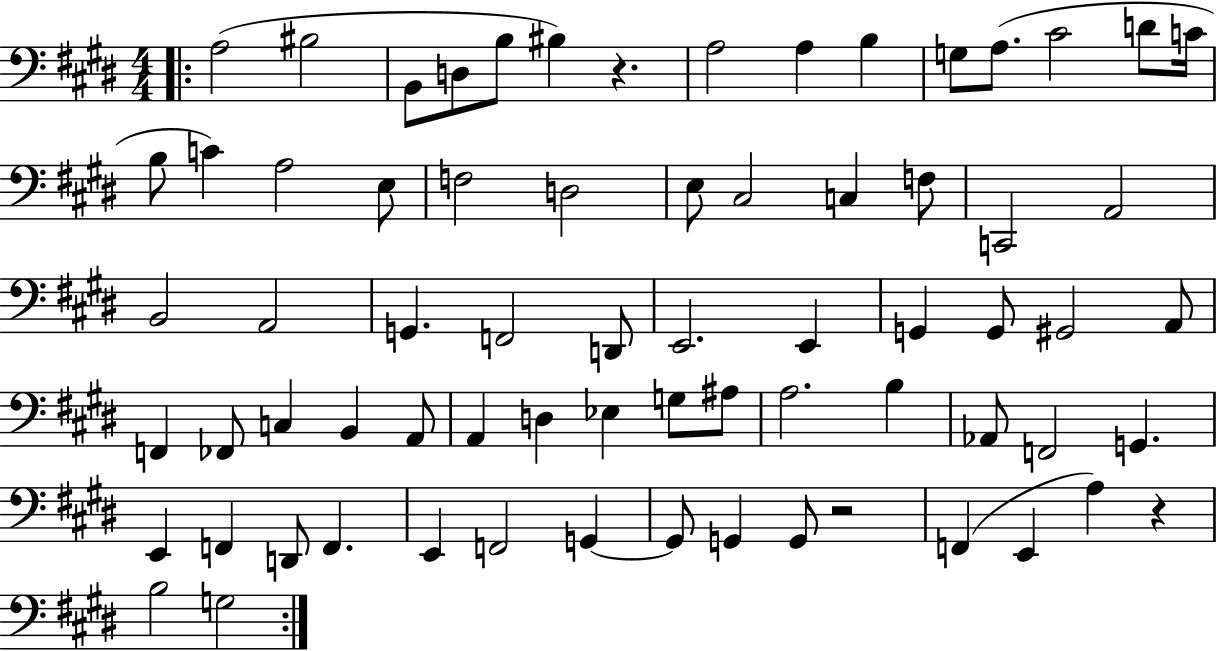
X:1
T:
M:4/4
L:1/8
K:E clef=bass
|: (A,4 ^B,4 | B,, =D, B, ^B,2) z3 | A,4 A,2 B,2 | =G, (A,3/2 C4 =D =C/2 |
B, =C2) A,4 E, | =F,4 =D,4 | E, C,4 =C,2 =F, | =C,,4 A,,4 |
B,,4 A,,4 | =G,,3 =F,,4 =D,, | E,,6 E,,2 | =G,,2 =G,, ^G,,4 A,, |
=F,,2 _F,, =C,2 B,,2 A,, | A,,2 =D,2 _E,2 =G, ^A, | A,6 B,2 | _A,, =F,,4 =G,,3 |
E,,2 =F,,2 =D,, =F,,3 | E,,2 =F,,4 =G,,2- | =G,, =G,,2 =G,, z4 | (=F,,2 E,,2 A,2) z2 |
B,4 =G,4 :|